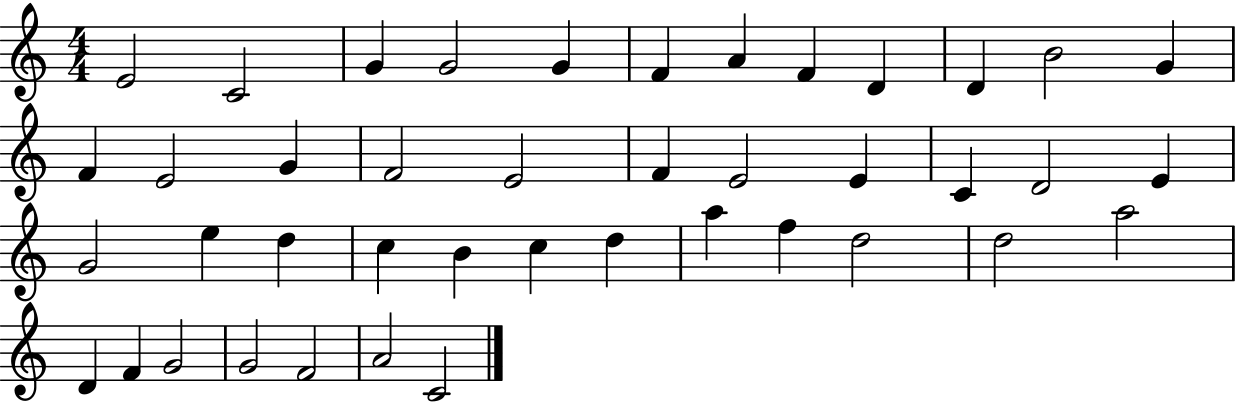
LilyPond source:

{
  \clef treble
  \numericTimeSignature
  \time 4/4
  \key c \major
  e'2 c'2 | g'4 g'2 g'4 | f'4 a'4 f'4 d'4 | d'4 b'2 g'4 | \break f'4 e'2 g'4 | f'2 e'2 | f'4 e'2 e'4 | c'4 d'2 e'4 | \break g'2 e''4 d''4 | c''4 b'4 c''4 d''4 | a''4 f''4 d''2 | d''2 a''2 | \break d'4 f'4 g'2 | g'2 f'2 | a'2 c'2 | \bar "|."
}